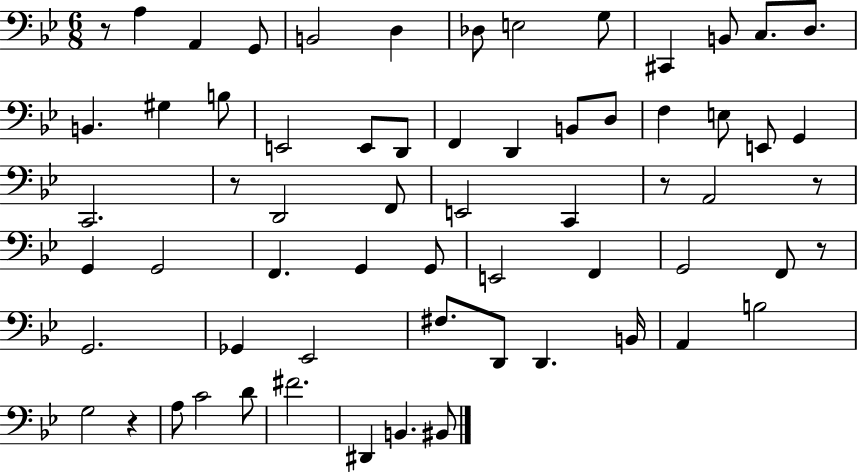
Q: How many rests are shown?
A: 6